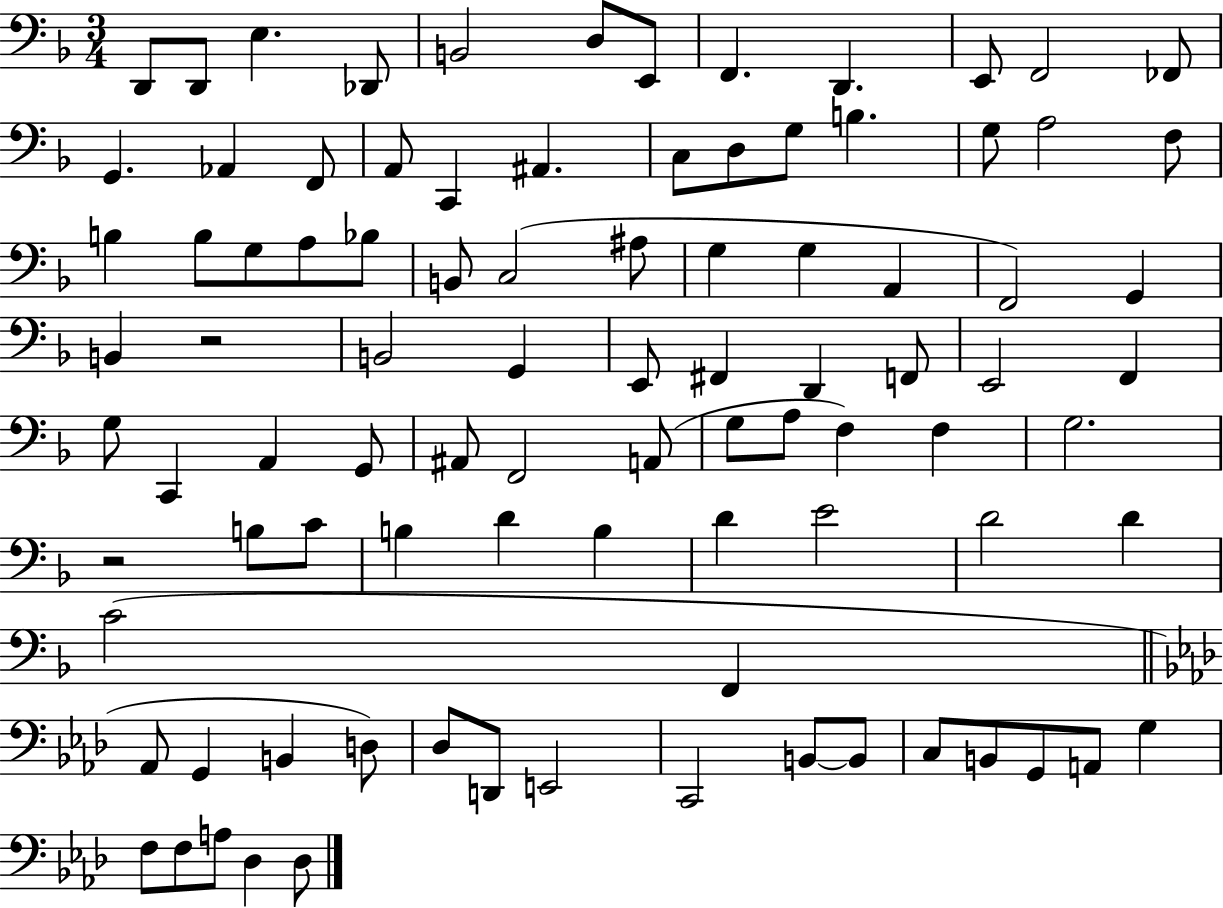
X:1
T:
M:3/4
L:1/8
K:F clef=bass
D,, D,, E,3 _D,, | =B,,4 D, E,, | F,,3 D,,3 | E,, F,,4 _F,, |
G,,3 _A,,2 F,, | A,, C,,2 ^A,,3 | C, D, G, =B,3 | G, A,4 F, |
=B,2 =B, G, A, _B, | =B,, (C,4 ^A, | G,2 G,2 A,,2 | F,,4) G,,2 |
=B,,2 z4 | =B,,4 G,,2 | E,, ^F,,2 D,,2 =F,, | E,,4 F,,2 |
G, C,,2 A,,2 G,, | ^A,, F,,4 (=A,, | G, A, F,2) F,2 | G,6 |
z4 =B, C | =B,2 D2 =B,2 | D2 E4 | D4 D2 |
(C4 F,,2 ||
K:Ab clef=bass
A,, G,,2 =B,,2 =D,) | D, =D,, =E,,4 | C,,4 =B,,- =B,, | C, =B,, G,, =A,, G,2 |
F, F, =A, D,2 D, |]